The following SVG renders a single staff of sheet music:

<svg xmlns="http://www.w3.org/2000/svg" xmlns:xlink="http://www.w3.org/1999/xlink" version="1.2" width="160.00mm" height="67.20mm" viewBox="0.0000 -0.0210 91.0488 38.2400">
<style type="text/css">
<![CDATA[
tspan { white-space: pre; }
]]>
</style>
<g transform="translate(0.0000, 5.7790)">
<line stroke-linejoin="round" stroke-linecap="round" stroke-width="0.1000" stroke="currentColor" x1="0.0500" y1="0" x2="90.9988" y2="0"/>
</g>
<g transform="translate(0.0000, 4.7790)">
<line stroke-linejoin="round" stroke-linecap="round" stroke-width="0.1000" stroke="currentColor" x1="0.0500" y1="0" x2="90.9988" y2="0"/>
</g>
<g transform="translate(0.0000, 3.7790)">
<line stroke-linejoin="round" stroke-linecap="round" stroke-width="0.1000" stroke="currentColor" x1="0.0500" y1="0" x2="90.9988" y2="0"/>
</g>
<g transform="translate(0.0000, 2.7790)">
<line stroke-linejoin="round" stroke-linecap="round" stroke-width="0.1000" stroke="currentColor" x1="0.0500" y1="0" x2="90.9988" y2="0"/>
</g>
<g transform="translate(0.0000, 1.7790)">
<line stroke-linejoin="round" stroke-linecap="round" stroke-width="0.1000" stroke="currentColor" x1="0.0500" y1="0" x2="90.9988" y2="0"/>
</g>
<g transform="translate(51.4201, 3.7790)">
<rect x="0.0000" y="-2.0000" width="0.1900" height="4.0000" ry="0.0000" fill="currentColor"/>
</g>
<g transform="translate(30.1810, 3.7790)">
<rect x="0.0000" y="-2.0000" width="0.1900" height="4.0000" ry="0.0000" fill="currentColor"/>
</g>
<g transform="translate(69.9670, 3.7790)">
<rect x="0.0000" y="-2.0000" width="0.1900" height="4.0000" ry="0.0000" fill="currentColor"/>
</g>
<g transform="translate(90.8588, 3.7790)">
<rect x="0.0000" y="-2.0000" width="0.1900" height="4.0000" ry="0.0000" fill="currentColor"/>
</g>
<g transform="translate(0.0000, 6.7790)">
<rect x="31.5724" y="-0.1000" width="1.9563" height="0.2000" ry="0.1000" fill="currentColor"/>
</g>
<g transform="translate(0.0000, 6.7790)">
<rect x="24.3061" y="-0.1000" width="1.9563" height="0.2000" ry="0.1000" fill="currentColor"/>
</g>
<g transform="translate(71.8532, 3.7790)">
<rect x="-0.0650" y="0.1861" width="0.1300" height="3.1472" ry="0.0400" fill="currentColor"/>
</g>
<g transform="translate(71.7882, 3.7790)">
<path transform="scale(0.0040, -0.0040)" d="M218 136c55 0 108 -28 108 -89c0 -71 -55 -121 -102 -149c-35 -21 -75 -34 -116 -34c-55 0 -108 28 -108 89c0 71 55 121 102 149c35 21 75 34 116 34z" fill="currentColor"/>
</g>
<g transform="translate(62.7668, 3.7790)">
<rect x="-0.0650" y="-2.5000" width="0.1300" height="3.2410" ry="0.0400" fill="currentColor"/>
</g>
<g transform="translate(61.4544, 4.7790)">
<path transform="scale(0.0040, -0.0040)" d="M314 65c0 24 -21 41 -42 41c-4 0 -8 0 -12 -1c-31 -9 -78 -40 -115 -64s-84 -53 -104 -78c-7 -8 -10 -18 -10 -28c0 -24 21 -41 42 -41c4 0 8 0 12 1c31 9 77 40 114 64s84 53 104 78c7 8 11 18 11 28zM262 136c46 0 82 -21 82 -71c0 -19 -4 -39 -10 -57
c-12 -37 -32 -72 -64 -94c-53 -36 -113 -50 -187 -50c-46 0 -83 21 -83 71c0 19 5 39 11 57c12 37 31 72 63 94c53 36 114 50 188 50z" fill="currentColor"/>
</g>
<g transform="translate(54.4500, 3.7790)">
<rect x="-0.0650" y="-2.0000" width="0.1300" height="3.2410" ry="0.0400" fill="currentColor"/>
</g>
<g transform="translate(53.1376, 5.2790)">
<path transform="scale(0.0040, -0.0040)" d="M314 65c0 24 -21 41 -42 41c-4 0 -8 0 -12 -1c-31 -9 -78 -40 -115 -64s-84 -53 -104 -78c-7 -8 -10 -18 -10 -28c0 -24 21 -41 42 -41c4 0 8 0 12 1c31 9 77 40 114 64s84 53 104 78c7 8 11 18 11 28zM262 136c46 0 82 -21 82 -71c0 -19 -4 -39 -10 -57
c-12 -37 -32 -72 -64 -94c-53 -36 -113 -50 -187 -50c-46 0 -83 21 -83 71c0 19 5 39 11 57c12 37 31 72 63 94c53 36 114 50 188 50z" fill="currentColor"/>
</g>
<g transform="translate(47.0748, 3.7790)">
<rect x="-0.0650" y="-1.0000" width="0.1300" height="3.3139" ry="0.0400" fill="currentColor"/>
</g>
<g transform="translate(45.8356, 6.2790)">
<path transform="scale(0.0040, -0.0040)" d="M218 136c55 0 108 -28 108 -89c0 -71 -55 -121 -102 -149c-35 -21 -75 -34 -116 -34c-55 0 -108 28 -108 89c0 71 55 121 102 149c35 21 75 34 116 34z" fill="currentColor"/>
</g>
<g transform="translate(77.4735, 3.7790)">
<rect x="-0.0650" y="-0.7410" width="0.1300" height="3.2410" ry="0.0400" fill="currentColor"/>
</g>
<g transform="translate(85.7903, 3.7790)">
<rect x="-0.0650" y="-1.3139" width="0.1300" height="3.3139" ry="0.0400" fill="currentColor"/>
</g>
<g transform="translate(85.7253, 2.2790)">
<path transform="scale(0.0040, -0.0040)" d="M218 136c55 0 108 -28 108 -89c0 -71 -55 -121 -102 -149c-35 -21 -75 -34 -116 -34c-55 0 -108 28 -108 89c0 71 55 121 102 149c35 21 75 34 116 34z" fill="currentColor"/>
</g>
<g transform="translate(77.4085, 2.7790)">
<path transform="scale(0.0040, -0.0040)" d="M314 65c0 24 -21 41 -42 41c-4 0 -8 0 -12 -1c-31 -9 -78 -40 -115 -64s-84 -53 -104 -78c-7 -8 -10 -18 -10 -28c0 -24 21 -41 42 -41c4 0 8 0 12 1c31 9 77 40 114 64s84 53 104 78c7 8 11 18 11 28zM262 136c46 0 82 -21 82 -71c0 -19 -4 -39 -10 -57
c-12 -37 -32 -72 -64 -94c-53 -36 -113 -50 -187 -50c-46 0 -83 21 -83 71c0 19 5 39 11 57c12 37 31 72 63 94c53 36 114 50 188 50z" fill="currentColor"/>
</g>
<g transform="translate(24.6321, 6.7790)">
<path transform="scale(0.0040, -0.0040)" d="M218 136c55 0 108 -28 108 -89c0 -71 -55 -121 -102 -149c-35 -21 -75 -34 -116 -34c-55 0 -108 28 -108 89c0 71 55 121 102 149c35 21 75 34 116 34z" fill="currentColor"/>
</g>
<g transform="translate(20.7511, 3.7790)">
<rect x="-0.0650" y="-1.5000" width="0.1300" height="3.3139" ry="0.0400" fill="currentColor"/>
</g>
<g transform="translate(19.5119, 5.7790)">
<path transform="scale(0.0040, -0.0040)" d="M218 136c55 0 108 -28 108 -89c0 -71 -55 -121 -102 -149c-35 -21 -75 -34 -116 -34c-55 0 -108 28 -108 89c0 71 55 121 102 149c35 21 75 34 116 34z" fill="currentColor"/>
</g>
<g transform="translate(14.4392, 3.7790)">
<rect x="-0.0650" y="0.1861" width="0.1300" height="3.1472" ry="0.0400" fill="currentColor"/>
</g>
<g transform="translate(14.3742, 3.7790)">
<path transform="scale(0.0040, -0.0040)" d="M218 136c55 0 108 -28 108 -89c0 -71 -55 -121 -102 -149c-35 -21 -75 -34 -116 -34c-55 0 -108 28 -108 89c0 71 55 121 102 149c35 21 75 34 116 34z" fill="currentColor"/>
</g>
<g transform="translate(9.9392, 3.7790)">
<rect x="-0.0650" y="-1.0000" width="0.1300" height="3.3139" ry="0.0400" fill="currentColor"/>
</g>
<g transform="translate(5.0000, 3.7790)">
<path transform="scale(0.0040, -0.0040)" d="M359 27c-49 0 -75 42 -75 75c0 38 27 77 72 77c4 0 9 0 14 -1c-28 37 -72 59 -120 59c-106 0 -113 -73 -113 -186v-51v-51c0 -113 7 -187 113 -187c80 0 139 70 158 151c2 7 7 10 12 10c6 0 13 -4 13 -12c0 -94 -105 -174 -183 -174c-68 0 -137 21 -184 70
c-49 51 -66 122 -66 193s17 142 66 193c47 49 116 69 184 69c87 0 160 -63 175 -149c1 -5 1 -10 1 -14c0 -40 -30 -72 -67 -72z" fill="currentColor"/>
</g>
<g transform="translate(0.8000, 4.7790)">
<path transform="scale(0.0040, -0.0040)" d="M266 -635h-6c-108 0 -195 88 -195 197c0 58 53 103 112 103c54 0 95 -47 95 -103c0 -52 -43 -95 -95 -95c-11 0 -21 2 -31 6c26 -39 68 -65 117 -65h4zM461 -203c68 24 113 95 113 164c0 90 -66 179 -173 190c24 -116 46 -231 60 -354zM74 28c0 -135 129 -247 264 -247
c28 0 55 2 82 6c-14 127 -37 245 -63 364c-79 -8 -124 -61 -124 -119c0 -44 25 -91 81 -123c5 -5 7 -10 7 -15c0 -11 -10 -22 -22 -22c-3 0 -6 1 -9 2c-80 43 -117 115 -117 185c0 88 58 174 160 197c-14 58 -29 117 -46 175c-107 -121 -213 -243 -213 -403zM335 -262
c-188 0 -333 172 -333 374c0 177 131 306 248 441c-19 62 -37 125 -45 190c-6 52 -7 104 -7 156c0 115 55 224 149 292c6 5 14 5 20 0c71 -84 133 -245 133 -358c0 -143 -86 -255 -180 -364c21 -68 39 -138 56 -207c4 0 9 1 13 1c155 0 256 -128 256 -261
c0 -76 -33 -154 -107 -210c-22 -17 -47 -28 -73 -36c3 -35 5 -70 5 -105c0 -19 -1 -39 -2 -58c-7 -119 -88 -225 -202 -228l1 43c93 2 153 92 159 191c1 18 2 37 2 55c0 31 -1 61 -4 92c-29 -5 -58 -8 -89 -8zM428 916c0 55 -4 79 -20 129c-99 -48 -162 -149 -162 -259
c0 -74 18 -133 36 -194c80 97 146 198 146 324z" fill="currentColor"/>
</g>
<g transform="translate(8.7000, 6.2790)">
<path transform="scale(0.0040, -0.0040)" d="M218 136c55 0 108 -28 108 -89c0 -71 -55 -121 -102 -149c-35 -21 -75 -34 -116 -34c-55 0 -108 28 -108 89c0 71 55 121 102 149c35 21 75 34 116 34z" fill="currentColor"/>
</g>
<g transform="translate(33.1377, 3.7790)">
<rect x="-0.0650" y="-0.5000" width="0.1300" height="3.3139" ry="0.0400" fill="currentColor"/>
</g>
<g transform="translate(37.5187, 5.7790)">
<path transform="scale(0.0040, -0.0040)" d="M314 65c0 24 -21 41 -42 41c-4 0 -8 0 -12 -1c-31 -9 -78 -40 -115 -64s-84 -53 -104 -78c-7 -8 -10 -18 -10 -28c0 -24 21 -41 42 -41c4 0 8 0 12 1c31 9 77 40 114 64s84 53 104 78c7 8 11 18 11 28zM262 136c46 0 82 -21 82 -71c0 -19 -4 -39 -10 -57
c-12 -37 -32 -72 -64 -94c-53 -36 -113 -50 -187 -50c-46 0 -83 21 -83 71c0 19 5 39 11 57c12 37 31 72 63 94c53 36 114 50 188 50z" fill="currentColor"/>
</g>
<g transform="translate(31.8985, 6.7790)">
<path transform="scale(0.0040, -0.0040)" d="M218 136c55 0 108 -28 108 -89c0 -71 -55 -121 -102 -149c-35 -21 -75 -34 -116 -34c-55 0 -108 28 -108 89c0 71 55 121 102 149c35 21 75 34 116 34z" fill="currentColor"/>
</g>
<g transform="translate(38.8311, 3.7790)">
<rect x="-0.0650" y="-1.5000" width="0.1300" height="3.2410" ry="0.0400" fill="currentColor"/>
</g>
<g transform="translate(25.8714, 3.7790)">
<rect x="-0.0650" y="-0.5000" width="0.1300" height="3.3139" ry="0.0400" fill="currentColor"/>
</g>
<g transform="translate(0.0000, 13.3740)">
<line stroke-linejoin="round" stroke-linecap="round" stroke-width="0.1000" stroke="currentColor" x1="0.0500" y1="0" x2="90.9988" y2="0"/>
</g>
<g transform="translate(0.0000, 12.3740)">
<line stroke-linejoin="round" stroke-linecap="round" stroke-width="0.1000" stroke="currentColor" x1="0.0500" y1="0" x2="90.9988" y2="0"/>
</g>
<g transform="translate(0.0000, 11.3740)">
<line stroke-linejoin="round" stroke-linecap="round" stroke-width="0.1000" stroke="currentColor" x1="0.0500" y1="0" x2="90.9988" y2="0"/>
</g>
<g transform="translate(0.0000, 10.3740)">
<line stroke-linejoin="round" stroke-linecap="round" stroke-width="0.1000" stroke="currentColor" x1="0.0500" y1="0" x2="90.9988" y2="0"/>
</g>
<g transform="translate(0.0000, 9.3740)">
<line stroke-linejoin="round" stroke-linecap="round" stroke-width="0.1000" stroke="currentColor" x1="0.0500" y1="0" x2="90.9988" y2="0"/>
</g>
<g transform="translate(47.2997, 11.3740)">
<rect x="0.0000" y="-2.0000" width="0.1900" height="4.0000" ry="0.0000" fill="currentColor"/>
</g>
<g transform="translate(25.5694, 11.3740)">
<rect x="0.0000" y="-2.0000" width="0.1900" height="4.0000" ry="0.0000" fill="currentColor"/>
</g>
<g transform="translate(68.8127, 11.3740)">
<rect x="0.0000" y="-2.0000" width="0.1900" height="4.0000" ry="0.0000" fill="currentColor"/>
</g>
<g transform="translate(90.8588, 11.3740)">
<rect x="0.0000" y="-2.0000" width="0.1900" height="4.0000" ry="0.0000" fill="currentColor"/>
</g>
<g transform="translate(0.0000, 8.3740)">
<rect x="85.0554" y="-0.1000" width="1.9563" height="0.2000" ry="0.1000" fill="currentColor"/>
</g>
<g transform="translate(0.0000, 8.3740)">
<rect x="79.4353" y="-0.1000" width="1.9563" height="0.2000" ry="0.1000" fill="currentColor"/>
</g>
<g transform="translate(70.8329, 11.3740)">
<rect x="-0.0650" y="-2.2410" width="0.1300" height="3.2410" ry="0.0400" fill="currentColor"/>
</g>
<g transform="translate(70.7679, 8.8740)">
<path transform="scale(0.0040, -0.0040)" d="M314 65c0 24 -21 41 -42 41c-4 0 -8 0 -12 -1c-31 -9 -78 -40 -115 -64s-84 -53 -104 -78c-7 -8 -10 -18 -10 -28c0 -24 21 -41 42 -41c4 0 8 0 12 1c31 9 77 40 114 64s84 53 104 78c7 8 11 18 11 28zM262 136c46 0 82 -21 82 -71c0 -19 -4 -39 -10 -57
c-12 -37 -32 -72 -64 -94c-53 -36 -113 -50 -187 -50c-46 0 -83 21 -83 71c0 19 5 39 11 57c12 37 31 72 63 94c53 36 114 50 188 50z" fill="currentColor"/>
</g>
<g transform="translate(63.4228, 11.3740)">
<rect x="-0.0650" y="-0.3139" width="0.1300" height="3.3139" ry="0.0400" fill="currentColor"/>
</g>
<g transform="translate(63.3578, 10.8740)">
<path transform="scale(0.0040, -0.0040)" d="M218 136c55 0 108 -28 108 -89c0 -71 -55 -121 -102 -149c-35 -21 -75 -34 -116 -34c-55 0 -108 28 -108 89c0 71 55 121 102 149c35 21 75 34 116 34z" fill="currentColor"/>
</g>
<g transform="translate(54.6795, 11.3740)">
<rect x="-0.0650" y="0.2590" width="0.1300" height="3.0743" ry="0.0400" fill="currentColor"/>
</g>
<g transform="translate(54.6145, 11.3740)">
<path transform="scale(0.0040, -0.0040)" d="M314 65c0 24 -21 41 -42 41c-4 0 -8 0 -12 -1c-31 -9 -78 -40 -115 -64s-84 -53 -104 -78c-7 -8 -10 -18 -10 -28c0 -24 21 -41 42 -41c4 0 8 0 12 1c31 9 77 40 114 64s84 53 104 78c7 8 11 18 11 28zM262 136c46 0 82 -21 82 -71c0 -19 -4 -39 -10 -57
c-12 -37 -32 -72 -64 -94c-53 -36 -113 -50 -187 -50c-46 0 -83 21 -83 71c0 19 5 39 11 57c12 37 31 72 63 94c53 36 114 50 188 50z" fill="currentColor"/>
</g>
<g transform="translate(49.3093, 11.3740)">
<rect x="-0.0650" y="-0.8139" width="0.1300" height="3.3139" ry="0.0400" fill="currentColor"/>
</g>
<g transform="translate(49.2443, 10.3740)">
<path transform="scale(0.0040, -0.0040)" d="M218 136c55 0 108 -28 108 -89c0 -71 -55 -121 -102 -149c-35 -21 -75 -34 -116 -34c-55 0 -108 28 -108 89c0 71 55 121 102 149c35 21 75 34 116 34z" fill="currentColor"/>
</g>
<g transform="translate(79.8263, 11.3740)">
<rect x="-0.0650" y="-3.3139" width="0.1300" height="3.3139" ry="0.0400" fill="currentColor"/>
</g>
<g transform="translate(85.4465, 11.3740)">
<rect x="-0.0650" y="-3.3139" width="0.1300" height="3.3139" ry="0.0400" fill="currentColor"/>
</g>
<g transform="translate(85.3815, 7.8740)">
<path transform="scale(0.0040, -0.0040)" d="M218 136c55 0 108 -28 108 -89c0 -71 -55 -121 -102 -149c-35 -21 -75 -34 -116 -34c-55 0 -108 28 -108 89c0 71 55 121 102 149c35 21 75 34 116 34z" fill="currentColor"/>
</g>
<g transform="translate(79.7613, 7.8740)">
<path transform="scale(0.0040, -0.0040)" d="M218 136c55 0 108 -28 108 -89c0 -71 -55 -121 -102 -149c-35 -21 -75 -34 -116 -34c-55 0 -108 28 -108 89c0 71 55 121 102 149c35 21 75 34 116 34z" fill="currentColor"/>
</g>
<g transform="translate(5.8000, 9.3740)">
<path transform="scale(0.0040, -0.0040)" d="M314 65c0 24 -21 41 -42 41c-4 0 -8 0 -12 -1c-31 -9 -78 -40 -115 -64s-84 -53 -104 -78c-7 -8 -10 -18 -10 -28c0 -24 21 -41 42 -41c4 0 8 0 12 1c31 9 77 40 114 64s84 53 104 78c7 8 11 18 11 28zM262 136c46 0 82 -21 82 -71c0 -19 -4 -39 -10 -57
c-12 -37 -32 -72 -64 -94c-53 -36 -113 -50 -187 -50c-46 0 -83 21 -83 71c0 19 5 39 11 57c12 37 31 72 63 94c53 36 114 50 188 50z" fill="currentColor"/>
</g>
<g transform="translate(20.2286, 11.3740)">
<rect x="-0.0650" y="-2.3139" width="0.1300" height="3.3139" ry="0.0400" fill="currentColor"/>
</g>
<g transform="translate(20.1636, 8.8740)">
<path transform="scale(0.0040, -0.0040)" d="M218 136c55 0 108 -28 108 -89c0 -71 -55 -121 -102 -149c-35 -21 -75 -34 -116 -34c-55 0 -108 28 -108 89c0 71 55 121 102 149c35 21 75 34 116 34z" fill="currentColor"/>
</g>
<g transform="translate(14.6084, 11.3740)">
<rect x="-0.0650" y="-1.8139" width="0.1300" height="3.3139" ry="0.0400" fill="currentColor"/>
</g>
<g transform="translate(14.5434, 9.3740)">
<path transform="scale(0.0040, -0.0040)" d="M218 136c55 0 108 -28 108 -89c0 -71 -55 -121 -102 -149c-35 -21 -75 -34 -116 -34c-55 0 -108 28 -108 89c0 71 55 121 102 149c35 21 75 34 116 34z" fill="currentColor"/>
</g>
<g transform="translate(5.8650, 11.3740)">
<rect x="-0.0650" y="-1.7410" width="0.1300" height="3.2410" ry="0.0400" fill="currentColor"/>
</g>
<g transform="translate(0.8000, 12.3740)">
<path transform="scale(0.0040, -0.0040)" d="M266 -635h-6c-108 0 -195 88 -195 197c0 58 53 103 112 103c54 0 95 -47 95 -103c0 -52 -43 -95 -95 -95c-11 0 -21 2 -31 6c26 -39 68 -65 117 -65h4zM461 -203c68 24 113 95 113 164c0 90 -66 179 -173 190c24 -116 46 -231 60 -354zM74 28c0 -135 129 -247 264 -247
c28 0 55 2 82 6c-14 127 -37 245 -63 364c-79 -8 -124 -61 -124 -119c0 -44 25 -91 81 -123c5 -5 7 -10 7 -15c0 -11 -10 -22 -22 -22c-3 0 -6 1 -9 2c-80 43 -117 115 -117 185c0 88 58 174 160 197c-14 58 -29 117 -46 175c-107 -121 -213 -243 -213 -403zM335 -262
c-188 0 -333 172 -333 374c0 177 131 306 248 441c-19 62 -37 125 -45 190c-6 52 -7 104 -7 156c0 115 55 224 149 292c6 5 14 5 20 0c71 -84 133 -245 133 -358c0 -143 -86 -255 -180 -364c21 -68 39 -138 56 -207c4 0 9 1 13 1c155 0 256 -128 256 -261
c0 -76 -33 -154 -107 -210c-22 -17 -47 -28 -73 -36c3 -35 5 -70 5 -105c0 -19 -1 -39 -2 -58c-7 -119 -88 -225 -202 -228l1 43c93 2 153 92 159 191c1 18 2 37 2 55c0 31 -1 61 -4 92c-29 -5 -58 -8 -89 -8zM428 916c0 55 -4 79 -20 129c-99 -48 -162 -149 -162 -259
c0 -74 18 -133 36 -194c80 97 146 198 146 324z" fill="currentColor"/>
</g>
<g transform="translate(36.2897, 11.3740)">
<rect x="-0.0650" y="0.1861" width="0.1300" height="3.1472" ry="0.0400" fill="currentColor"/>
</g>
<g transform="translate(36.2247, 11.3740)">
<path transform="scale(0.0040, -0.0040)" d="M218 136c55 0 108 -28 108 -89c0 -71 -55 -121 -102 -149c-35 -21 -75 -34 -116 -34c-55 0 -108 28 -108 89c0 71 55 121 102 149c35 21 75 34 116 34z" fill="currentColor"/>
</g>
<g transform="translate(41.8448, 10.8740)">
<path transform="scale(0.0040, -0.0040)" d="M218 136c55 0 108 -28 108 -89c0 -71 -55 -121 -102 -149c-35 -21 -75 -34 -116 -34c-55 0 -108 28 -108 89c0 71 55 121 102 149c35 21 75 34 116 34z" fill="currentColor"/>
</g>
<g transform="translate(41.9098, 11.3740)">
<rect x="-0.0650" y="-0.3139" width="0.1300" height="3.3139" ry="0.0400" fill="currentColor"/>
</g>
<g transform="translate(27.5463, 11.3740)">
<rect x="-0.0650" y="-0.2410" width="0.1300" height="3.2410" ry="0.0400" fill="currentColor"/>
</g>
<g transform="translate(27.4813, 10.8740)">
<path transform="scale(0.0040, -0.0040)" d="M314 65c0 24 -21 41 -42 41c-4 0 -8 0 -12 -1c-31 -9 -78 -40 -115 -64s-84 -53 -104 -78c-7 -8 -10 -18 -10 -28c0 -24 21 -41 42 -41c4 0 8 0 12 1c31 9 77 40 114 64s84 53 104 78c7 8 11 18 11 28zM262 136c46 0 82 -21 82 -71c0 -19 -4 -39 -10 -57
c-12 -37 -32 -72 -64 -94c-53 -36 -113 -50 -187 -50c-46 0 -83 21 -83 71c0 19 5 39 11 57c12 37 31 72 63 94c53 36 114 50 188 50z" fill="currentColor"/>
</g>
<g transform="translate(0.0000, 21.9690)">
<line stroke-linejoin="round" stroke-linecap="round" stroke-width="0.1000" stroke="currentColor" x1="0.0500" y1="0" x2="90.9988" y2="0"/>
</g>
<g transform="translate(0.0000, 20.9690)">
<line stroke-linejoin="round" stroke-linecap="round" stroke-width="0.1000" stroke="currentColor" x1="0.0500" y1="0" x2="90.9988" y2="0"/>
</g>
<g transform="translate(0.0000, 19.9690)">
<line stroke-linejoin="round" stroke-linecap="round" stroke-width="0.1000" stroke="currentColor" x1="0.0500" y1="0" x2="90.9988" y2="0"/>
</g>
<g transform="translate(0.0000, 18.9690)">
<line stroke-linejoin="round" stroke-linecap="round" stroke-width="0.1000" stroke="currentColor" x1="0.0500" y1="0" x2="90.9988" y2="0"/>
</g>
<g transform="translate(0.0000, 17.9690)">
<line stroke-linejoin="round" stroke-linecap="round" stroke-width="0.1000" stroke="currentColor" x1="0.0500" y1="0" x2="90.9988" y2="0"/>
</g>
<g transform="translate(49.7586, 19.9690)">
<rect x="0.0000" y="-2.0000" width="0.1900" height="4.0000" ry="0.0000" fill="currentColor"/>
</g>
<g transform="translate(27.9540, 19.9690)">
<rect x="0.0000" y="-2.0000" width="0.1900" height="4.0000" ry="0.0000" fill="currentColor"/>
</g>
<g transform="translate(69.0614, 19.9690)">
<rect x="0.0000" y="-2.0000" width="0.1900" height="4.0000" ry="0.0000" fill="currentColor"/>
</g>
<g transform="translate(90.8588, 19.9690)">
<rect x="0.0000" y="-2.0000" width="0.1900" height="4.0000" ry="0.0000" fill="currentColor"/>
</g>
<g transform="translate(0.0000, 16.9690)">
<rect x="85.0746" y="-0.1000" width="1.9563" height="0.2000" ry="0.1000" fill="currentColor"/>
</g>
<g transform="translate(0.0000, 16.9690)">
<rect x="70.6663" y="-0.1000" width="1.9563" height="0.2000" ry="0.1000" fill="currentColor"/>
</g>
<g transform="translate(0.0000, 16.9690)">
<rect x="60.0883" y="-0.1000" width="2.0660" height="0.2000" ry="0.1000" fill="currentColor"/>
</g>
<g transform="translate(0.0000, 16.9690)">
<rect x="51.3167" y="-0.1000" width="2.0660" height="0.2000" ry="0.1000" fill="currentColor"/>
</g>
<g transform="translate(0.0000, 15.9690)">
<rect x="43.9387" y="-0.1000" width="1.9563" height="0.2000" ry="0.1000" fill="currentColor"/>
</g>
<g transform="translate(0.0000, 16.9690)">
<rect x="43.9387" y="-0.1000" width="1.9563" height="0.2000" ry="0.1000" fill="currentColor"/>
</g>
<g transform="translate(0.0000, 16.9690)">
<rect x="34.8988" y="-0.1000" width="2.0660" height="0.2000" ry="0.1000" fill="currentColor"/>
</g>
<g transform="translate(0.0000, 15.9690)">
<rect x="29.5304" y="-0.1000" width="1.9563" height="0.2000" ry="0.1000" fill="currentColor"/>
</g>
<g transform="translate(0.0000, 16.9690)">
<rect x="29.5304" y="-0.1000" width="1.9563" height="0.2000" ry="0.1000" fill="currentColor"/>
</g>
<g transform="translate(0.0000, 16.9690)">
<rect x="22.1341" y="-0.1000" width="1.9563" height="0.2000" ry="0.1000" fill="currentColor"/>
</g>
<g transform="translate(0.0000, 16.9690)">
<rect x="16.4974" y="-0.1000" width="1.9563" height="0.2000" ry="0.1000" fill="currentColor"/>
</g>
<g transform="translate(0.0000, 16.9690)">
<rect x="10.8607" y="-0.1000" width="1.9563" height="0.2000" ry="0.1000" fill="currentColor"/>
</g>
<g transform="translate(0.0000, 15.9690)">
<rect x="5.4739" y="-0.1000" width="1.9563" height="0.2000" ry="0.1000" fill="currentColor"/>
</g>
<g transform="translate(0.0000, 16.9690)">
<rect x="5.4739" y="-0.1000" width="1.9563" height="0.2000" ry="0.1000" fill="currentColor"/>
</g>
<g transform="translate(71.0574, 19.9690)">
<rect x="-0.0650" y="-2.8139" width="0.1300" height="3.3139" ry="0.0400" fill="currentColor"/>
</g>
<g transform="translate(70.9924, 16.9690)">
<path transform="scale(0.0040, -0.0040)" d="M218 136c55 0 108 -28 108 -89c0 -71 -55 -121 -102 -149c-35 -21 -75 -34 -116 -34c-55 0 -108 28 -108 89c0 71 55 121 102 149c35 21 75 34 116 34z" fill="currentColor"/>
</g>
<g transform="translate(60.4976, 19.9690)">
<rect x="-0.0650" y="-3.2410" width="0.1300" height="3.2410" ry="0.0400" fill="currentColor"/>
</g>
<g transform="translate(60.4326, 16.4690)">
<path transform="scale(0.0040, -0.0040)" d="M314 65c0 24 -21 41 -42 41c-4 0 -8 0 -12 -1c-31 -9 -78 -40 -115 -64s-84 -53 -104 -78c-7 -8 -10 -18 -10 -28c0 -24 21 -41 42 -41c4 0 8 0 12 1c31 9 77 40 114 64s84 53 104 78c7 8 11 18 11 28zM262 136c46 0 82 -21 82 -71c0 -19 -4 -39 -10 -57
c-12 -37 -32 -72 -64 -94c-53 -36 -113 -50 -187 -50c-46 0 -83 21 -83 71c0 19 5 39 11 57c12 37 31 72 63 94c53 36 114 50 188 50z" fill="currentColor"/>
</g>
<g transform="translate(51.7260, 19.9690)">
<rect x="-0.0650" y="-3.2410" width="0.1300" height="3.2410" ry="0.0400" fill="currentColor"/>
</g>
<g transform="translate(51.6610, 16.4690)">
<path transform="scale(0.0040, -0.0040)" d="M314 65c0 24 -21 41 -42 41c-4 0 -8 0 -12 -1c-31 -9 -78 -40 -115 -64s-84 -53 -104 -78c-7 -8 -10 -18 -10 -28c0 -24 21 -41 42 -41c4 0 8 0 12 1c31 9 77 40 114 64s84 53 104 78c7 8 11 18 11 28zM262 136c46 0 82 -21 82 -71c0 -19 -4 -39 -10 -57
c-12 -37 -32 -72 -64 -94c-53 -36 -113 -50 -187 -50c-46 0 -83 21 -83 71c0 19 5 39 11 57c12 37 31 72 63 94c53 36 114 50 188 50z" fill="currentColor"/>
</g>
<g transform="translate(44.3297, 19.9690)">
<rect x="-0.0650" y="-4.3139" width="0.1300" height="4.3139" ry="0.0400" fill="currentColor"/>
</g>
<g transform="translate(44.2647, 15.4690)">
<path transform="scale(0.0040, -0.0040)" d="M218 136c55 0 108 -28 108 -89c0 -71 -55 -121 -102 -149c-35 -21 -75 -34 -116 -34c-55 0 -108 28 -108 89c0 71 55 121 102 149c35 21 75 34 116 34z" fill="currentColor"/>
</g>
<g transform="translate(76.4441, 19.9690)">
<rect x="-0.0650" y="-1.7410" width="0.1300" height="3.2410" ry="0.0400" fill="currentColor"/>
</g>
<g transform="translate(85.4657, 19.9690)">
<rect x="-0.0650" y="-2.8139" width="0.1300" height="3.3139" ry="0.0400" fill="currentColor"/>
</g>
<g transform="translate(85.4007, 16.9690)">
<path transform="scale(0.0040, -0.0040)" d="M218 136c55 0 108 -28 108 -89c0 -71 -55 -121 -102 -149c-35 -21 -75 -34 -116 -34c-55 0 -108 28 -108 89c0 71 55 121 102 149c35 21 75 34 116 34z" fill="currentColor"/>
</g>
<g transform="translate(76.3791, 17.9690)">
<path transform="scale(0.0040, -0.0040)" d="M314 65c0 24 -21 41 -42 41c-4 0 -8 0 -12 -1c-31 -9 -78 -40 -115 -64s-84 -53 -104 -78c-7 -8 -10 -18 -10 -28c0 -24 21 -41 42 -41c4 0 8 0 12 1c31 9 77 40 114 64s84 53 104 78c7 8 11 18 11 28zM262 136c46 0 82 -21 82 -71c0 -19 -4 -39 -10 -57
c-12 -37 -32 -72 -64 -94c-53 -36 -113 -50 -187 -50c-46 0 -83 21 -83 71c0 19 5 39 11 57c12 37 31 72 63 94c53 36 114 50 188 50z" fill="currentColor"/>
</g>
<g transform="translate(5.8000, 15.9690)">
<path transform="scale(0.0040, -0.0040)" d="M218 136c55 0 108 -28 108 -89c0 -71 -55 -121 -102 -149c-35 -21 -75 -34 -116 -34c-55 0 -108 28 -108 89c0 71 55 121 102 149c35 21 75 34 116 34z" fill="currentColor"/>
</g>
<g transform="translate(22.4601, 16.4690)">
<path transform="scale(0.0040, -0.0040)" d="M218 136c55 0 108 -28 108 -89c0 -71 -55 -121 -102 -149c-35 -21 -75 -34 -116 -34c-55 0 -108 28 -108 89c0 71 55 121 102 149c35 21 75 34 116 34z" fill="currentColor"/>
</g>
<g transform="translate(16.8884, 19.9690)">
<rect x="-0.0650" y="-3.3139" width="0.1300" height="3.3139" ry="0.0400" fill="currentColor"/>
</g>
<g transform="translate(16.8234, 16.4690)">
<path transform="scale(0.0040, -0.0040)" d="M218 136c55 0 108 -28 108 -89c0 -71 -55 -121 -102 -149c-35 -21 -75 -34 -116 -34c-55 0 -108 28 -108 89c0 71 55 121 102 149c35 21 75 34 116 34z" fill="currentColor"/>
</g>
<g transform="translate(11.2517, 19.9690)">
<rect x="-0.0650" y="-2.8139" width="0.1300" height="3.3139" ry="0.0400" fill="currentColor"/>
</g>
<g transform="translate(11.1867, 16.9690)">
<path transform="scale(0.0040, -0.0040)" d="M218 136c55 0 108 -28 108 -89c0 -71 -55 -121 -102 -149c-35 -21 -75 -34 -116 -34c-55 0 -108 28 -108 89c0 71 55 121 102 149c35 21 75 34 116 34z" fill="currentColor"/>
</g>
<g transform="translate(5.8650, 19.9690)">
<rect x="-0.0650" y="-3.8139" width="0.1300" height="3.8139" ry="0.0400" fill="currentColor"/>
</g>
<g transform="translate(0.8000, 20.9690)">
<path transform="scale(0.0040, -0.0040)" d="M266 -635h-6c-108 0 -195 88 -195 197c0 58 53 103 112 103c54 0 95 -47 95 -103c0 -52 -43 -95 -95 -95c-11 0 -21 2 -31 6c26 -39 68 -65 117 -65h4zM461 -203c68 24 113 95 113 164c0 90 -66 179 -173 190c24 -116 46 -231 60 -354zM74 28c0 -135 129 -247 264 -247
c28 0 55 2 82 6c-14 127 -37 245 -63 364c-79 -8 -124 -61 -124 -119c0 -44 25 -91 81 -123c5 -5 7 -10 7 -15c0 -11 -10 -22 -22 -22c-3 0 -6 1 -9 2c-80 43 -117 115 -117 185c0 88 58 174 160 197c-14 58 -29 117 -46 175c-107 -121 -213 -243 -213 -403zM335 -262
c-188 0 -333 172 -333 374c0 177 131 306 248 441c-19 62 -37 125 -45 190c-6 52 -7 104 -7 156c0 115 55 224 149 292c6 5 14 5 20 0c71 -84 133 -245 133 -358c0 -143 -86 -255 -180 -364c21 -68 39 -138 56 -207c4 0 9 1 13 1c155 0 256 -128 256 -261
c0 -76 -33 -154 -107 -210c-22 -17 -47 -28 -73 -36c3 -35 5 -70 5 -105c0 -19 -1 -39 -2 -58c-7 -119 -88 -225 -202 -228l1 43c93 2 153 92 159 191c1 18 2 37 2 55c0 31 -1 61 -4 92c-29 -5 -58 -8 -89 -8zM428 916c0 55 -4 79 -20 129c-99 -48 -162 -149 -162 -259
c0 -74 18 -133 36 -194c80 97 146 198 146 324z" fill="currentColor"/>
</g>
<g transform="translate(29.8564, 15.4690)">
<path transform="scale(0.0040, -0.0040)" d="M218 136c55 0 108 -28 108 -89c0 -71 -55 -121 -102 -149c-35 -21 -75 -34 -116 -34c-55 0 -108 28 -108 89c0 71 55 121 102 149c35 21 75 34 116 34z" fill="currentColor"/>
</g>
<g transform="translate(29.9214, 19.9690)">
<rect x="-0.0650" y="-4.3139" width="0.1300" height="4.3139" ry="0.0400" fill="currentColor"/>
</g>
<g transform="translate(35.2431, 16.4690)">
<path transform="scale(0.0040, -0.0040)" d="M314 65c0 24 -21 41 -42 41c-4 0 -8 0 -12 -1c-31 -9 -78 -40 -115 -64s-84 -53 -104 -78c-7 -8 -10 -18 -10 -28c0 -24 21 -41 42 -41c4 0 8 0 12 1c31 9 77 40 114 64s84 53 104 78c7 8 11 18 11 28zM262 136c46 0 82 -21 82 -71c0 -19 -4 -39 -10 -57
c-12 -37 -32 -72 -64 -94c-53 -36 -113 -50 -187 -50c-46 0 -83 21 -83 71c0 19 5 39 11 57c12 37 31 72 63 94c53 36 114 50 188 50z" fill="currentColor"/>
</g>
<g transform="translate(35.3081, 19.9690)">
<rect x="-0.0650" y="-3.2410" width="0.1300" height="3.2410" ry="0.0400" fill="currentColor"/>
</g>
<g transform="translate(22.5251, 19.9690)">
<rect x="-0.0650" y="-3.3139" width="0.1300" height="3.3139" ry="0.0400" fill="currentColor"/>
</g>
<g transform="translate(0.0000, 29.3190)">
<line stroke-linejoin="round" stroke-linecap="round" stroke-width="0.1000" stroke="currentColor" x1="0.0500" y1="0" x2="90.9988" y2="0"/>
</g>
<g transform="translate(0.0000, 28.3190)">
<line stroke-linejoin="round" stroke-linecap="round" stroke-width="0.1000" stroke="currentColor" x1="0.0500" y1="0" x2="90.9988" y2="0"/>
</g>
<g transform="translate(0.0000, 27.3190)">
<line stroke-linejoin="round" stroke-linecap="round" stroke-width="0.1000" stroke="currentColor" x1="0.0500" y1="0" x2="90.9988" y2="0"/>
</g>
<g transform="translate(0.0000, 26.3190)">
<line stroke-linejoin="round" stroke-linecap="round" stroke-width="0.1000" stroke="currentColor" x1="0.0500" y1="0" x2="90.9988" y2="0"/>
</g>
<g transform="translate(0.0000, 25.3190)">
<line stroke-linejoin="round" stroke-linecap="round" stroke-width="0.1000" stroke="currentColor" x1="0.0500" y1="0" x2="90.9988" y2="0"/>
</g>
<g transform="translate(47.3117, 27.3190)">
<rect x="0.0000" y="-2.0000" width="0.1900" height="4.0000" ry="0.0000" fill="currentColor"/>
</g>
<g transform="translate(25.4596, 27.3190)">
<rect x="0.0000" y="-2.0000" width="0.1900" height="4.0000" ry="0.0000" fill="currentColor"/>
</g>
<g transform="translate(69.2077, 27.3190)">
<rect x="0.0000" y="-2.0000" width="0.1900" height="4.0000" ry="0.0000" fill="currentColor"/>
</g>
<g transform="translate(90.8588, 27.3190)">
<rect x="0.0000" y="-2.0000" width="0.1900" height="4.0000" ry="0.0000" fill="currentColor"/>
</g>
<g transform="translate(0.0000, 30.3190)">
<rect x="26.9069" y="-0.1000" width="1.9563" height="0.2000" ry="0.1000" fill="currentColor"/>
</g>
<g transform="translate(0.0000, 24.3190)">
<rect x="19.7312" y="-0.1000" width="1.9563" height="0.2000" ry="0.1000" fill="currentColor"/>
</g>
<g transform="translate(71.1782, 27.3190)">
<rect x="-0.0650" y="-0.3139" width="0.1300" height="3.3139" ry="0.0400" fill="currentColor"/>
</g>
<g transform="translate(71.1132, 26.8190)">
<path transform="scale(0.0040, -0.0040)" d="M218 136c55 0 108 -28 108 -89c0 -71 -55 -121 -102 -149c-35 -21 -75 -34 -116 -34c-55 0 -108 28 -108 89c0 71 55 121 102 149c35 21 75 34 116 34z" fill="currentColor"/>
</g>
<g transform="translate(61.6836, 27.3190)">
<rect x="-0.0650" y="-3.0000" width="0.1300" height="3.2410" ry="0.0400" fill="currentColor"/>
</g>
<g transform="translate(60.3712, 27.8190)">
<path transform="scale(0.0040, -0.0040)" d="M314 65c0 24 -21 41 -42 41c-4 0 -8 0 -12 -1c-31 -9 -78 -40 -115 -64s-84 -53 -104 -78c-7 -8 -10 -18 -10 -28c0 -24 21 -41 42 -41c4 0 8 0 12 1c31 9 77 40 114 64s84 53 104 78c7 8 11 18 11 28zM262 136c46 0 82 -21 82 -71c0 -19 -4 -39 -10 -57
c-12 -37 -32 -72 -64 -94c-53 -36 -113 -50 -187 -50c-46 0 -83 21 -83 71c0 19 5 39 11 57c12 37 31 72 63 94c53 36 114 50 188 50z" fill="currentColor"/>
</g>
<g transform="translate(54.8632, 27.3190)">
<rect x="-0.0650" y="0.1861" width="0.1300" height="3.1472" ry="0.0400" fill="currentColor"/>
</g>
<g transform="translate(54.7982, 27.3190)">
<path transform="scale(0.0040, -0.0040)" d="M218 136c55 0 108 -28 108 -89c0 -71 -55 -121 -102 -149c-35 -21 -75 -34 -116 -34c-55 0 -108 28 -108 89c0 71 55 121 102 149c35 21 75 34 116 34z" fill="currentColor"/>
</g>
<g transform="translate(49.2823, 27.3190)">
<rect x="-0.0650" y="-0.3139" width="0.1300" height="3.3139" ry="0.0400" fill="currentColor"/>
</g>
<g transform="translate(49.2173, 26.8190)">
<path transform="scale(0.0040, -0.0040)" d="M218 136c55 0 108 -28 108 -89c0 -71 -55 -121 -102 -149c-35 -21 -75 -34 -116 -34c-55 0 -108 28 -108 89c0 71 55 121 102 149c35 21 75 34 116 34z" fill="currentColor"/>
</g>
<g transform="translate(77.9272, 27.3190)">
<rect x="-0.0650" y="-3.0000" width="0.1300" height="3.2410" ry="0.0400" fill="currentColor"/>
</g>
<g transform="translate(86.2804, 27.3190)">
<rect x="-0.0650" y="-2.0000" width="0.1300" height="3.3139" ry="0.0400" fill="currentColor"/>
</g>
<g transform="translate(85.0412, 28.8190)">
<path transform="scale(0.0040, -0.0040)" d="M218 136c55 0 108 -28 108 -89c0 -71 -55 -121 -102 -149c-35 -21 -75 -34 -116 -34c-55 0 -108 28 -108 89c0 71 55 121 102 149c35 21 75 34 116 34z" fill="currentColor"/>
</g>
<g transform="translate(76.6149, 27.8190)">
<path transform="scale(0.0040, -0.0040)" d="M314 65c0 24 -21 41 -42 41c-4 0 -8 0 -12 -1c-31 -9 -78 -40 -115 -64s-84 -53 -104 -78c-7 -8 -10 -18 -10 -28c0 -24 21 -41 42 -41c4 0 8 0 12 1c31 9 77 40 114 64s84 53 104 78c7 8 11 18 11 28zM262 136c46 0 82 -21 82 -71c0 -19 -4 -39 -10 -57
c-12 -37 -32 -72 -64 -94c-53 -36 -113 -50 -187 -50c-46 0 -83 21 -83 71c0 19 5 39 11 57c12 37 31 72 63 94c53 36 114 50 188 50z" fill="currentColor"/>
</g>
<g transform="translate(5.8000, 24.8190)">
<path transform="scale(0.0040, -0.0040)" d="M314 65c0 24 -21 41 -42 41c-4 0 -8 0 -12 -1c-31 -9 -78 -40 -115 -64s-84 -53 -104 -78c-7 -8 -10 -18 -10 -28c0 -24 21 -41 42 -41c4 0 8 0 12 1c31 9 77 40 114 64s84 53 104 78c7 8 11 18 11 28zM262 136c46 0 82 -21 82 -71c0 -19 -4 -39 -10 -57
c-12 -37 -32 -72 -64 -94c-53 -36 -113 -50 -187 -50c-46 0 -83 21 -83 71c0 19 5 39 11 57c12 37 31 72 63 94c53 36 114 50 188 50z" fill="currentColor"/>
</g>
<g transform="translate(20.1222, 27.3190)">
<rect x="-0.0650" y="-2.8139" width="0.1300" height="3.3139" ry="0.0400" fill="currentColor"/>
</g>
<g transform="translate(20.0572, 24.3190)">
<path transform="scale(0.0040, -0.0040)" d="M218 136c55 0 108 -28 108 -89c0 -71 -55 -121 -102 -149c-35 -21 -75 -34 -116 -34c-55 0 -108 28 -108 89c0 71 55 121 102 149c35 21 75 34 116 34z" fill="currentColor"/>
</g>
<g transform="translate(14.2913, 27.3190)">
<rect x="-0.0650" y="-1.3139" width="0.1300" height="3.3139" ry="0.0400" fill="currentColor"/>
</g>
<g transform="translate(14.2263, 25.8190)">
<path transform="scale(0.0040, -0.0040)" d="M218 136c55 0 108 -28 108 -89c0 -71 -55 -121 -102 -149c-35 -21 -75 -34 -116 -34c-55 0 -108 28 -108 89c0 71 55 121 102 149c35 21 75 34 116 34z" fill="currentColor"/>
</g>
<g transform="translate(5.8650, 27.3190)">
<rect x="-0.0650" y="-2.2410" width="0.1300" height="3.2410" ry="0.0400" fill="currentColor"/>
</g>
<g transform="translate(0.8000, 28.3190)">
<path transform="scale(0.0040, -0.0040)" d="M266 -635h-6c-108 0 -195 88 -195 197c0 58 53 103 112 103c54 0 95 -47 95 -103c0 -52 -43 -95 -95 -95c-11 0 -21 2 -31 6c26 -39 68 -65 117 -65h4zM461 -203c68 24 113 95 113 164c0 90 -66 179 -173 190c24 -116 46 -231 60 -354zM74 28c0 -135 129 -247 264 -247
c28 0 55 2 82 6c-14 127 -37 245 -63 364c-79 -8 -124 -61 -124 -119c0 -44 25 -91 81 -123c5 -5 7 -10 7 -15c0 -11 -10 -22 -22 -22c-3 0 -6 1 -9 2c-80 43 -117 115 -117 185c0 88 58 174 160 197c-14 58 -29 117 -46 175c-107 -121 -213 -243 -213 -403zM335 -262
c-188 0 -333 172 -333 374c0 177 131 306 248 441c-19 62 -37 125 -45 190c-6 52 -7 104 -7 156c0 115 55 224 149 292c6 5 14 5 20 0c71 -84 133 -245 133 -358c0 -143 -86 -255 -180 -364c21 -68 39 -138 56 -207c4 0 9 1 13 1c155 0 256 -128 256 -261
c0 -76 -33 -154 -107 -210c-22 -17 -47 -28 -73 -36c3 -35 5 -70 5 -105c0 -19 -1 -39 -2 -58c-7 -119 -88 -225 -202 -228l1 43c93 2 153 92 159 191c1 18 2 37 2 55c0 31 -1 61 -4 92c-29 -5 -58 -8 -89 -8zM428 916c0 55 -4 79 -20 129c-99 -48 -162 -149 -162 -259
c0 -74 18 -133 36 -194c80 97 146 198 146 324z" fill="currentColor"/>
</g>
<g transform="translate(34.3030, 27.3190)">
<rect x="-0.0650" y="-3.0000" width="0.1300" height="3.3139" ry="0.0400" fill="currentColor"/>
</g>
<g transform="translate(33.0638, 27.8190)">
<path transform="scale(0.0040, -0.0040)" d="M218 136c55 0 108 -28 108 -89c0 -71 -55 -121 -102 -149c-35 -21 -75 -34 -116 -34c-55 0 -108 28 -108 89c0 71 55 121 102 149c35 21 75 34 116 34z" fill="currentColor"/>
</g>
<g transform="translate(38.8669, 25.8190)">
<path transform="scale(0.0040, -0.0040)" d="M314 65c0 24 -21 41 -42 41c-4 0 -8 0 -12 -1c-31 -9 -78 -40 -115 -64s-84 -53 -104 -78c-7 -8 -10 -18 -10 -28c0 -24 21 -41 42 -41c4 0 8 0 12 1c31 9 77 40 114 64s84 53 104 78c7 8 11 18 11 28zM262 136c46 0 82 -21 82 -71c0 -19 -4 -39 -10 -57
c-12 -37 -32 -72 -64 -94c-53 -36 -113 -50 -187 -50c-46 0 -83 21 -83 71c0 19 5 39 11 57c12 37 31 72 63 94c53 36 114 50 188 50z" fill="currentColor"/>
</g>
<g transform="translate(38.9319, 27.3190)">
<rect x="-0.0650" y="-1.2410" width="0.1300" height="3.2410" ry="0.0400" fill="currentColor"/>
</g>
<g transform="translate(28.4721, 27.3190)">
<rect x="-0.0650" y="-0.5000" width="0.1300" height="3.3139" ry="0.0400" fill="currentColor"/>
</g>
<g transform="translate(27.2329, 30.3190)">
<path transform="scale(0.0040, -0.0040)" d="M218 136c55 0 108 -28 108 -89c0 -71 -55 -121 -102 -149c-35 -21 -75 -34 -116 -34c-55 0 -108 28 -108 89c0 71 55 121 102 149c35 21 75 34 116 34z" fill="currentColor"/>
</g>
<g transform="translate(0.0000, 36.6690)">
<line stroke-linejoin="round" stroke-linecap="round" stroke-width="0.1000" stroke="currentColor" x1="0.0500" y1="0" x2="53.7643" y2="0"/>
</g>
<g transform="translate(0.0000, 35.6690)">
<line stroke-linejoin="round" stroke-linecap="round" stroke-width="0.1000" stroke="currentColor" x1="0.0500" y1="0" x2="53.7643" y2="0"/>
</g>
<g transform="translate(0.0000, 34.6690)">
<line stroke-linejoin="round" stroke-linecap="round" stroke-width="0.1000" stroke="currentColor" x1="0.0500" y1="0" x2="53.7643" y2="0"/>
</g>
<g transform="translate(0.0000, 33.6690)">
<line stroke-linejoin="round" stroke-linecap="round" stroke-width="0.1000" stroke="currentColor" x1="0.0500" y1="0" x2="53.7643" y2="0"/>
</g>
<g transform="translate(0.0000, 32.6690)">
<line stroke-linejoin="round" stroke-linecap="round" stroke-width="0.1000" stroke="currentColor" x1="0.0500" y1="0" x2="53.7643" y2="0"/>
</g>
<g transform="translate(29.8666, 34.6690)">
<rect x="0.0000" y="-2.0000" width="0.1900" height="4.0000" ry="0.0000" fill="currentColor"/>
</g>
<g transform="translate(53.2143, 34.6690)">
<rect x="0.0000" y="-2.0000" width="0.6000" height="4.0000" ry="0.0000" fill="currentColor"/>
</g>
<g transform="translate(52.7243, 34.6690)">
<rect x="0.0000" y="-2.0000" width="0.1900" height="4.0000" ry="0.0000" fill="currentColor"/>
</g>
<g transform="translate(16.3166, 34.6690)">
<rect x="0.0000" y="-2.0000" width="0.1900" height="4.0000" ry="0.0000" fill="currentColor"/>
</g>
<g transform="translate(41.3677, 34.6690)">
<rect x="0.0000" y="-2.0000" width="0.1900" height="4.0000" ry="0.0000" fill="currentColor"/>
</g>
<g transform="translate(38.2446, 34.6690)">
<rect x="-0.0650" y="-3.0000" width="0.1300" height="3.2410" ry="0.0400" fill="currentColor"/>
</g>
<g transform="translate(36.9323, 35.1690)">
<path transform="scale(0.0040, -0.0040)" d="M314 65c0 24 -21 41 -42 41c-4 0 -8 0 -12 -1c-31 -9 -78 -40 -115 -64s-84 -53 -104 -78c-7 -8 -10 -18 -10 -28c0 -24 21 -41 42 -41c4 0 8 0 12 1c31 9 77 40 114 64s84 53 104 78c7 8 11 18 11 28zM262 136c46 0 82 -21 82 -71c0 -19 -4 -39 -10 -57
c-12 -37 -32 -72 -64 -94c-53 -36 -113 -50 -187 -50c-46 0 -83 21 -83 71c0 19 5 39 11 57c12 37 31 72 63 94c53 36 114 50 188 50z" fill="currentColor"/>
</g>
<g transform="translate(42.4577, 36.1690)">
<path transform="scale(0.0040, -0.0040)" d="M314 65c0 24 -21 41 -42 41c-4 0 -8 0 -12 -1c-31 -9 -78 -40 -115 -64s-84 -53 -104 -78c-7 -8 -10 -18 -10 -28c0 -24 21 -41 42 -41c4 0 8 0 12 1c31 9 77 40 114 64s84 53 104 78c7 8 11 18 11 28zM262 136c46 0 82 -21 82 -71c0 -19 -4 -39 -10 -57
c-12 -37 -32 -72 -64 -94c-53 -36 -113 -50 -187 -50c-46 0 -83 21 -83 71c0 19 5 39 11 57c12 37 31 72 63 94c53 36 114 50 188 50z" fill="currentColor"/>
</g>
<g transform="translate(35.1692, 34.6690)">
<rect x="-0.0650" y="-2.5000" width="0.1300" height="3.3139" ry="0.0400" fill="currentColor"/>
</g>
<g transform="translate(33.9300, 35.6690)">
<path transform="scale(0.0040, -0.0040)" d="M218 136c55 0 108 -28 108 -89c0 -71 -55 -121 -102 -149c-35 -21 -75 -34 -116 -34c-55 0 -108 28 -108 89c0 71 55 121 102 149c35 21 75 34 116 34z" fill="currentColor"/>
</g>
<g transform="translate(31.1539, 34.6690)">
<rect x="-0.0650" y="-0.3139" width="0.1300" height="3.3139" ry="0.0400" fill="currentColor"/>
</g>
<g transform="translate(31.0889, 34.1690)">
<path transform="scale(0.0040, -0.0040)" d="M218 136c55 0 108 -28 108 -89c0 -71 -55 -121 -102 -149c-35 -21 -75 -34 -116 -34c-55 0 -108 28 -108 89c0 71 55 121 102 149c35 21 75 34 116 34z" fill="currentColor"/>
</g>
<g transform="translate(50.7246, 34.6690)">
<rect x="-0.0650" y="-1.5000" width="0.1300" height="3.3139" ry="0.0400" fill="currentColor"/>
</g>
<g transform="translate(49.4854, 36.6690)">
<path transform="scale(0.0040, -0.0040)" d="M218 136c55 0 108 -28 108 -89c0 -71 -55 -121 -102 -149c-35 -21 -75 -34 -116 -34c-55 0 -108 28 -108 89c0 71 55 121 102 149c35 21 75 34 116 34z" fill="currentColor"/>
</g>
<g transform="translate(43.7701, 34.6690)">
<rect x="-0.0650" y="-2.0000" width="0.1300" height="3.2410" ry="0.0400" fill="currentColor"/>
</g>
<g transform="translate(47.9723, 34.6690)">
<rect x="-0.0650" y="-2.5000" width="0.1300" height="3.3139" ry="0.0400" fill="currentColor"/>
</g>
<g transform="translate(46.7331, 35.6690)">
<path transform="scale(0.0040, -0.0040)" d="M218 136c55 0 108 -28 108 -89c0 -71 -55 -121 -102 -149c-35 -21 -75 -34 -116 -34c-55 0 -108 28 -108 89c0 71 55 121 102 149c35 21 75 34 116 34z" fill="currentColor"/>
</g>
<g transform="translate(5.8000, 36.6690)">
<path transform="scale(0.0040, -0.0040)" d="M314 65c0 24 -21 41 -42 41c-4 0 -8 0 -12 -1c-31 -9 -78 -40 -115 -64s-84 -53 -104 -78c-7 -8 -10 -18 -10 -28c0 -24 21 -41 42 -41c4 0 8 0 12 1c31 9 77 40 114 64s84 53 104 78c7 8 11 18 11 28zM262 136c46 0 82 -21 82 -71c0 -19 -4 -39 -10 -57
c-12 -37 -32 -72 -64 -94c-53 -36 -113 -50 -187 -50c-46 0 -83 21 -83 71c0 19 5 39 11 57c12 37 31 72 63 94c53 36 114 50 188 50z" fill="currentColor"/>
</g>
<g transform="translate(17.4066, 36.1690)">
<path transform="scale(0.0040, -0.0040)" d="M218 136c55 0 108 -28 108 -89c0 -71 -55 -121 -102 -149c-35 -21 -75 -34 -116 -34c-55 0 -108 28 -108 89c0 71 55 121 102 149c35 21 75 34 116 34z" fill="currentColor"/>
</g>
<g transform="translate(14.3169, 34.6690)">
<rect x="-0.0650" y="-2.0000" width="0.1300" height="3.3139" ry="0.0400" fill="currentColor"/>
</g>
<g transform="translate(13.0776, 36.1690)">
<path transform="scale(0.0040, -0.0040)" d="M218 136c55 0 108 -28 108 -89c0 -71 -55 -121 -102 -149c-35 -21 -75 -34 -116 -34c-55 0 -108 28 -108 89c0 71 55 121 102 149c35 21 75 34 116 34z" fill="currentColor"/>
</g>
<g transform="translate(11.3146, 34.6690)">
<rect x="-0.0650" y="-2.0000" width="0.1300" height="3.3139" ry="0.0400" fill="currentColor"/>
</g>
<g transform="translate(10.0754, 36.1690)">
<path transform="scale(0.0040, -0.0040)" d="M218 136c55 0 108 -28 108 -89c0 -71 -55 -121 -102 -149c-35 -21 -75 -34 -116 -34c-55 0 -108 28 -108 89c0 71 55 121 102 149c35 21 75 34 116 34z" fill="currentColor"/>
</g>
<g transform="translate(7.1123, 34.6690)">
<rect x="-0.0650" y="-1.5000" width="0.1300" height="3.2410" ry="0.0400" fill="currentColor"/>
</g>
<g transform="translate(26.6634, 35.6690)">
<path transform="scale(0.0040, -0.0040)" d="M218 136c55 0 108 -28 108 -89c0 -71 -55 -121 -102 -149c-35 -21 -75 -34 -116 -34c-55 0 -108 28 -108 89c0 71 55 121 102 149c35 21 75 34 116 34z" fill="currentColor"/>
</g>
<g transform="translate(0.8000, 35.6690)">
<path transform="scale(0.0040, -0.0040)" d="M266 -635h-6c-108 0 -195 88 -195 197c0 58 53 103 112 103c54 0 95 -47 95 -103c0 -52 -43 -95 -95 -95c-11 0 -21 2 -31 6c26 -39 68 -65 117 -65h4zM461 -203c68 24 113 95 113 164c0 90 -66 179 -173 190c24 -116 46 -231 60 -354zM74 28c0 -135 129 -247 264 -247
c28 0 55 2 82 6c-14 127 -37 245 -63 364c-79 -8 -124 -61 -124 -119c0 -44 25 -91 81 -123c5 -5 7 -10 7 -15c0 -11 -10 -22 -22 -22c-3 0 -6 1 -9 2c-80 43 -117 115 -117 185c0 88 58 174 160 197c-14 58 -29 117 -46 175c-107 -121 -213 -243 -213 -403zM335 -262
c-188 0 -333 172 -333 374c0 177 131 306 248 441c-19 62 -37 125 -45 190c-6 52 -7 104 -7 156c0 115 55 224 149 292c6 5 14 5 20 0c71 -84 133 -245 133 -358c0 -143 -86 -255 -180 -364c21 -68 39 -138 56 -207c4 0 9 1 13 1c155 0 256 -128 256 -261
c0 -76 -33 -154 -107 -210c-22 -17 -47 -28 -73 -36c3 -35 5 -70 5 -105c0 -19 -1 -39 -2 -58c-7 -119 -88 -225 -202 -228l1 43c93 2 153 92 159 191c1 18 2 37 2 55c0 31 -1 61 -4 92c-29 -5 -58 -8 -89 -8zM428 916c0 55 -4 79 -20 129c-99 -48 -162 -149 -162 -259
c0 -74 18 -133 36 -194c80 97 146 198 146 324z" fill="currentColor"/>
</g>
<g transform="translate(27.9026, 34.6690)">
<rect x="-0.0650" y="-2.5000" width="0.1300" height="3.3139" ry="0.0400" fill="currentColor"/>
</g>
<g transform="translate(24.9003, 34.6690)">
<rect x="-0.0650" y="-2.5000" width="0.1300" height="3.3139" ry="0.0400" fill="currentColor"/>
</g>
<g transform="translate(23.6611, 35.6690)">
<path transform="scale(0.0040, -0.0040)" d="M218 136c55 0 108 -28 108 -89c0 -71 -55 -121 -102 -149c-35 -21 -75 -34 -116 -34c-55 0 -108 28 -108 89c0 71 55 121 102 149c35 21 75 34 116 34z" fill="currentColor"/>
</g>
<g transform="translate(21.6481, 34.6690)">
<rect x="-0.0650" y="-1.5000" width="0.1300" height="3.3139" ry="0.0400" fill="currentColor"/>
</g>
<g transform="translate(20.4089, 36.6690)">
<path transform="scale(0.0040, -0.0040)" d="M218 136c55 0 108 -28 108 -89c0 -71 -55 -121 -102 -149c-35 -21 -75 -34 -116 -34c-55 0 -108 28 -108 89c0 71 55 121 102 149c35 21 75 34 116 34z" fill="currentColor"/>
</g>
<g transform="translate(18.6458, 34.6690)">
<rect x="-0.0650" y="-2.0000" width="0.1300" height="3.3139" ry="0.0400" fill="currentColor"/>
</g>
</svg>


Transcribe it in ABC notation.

X:1
T:
M:C
L:1/8
K:C
D2 B2 E2 C2 | C2 E4 D2 | F4 G4 | B2 d4 e2 |
f4 f2 g2 | c4 B2 c2 | d2 B4 c2 | g4 b2 b2 |
c'2 a2 b2 b2 | d'2 b4 d'2 | b4 b4 | a2 f4 a2 |
g4 e2 a2 | C2 A2 e4 | c2 B2 A4 | c2 A4 F2 |
E4 F2 F2 | F2 E2 G2 G2 | c2 G2 A4 | F4 G2 E2 |]